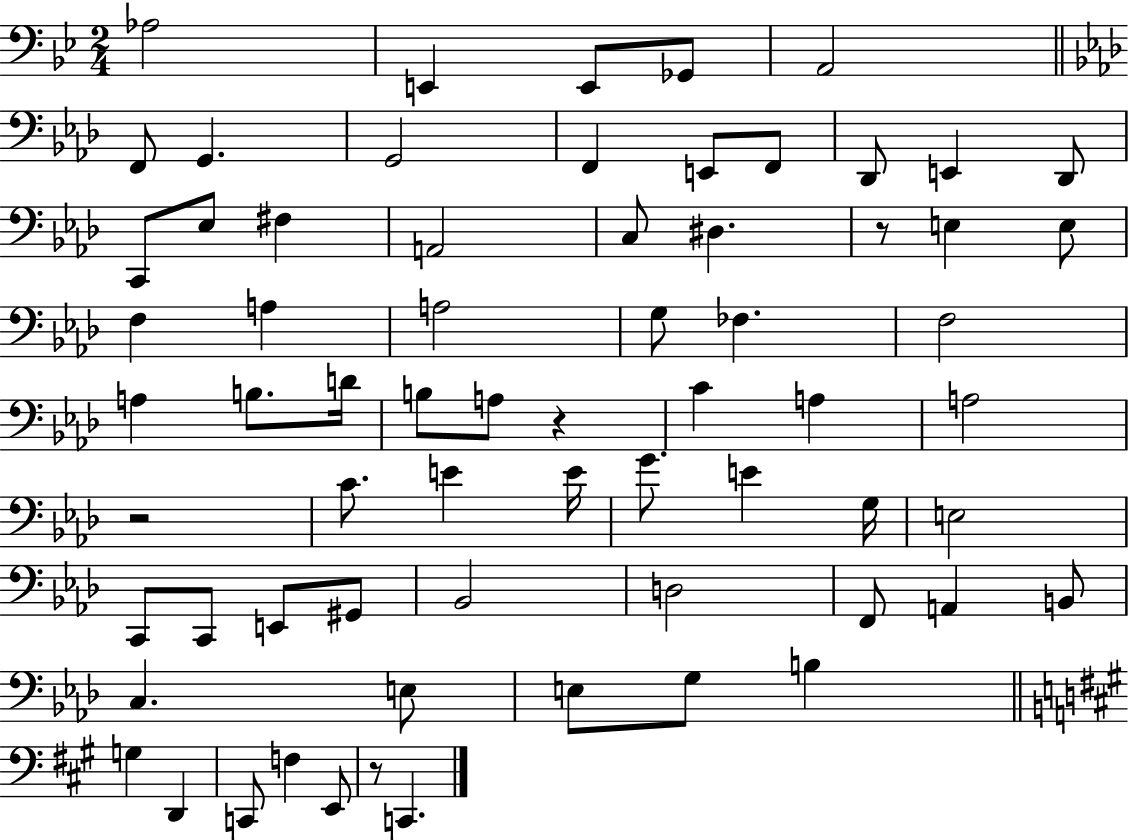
{
  \clef bass
  \numericTimeSignature
  \time 2/4
  \key bes \major
  aes2 | e,4 e,8 ges,8 | a,2 | \bar "||" \break \key aes \major f,8 g,4. | g,2 | f,4 e,8 f,8 | des,8 e,4 des,8 | \break c,8 ees8 fis4 | a,2 | c8 dis4. | r8 e4 e8 | \break f4 a4 | a2 | g8 fes4. | f2 | \break a4 b8. d'16 | b8 a8 r4 | c'4 a4 | a2 | \break r2 | c'8. e'4 e'16 | g'8. e'4 g16 | e2 | \break c,8 c,8 e,8 gis,8 | bes,2 | d2 | f,8 a,4 b,8 | \break c4. e8 | e8 g8 b4 | \bar "||" \break \key a \major g4 d,4 | c,8 f4 e,8 | r8 c,4. | \bar "|."
}